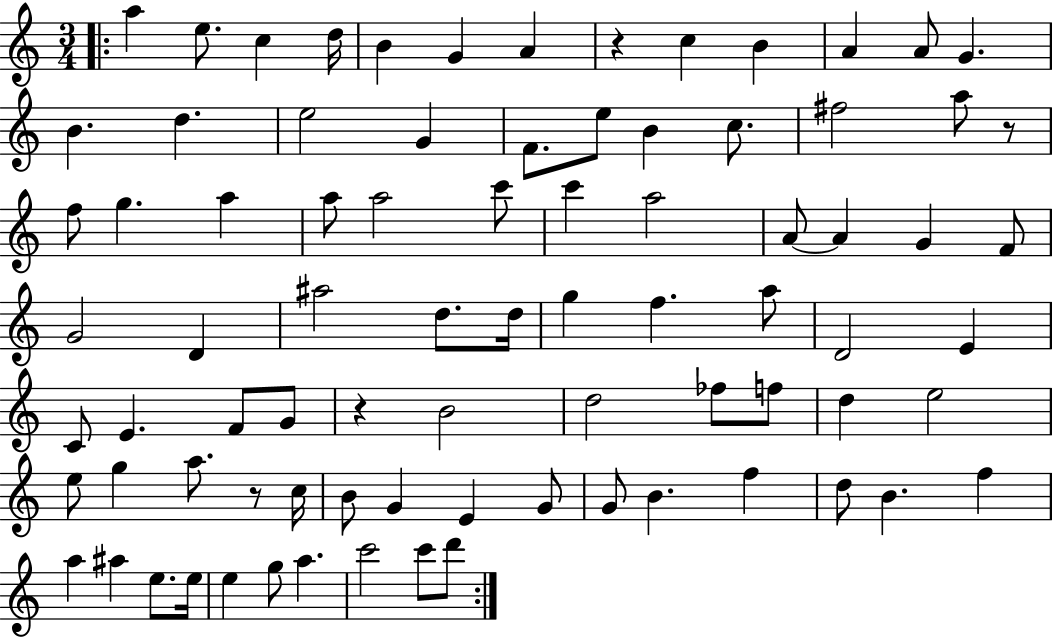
{
  \clef treble
  \numericTimeSignature
  \time 3/4
  \key c \major
  \repeat volta 2 { \bar ".|:" a''4 e''8. c''4 d''16 | b'4 g'4 a'4 | r4 c''4 b'4 | a'4 a'8 g'4. | \break b'4. d''4. | e''2 g'4 | f'8. e''8 b'4 c''8. | fis''2 a''8 r8 | \break f''8 g''4. a''4 | a''8 a''2 c'''8 | c'''4 a''2 | a'8~ a'4 g'4 f'8 | \break g'2 d'4 | ais''2 d''8. d''16 | g''4 f''4. a''8 | d'2 e'4 | \break c'8 e'4. f'8 g'8 | r4 b'2 | d''2 fes''8 f''8 | d''4 e''2 | \break e''8 g''4 a''8. r8 c''16 | b'8 g'4 e'4 g'8 | g'8 b'4. f''4 | d''8 b'4. f''4 | \break a''4 ais''4 e''8. e''16 | e''4 g''8 a''4. | c'''2 c'''8 d'''8 | }
}